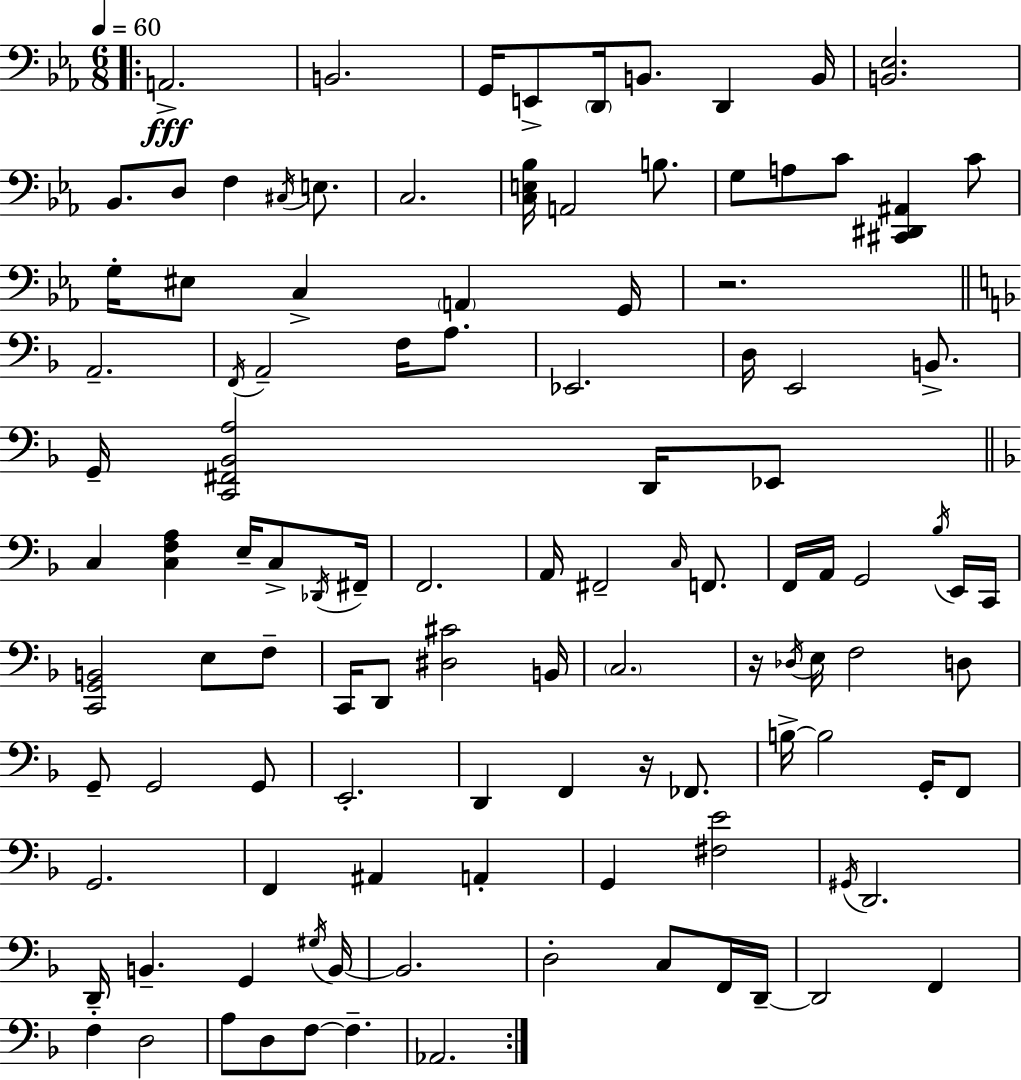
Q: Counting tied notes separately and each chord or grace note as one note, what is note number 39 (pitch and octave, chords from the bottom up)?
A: [C2,F#2,Bb2,A3]